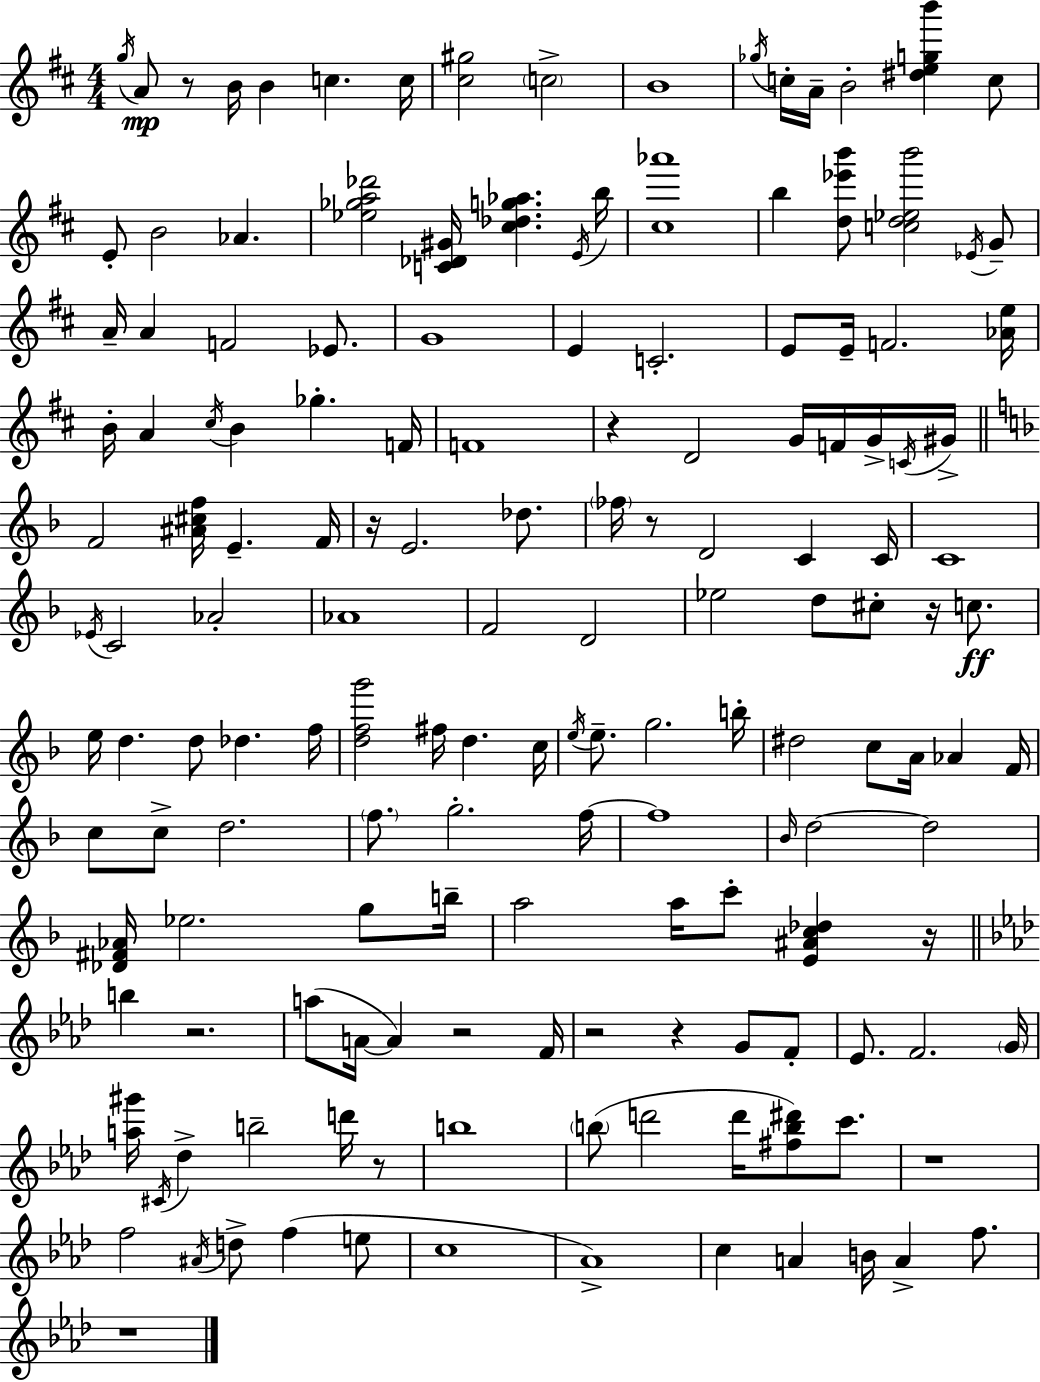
{G5/s} A4/e R/e B4/s B4/q C5/q. C5/s [C#5,G#5]/h C5/h B4/w {Gb5/s} C5/s A4/s B4/h [D#5,E5,G5,B6]/q C5/e E4/e B4/h Ab4/q. [Eb5,Gb5,A5,Db6]/h [C4,Db4,G#4]/s [C#5,Db5,G5,Ab5]/q. {E4/s} B5/s [C#5,Ab6]/w B5/q [D5,Eb6,B6]/e [C5,D5,Eb5,B6]/h {Eb4/s} G4/e A4/s A4/q F4/h Eb4/e. G4/w E4/q C4/h. E4/e E4/s F4/h. [Ab4,E5]/s B4/s A4/q {C#5/s} B4/q Gb5/q. F4/s F4/w R/q D4/h G4/s F4/s G4/s {C4/s} G#4/s F4/h [A#4,C#5,F5]/s E4/q. F4/s R/s E4/h. Db5/e. Fb5/s R/e D4/h C4/q C4/s C4/w {Eb4/s} C4/h Ab4/h Ab4/w F4/h D4/h Eb5/h D5/e C#5/e R/s C5/e. E5/s D5/q. D5/e Db5/q. F5/s [D5,F5,G6]/h F#5/s D5/q. C5/s {E5/s} E5/e. G5/h. B5/s D#5/h C5/e A4/s Ab4/q F4/s C5/e C5/e D5/h. F5/e. G5/h. F5/s F5/w {Bb4/s} D5/h D5/h [Db4,F#4,Ab4]/s Eb5/h. G5/e B5/s A5/h A5/s C6/e [E4,A#4,C5,Db5]/q R/s B5/q R/h. A5/e A4/s A4/q R/h F4/s R/h R/q G4/e F4/e Eb4/e. F4/h. G4/s [A5,G#6]/s {C#4/s} Db5/q B5/h D6/s R/e B5/w B5/e D6/h D6/s [F#5,B5,D#6]/e C6/e. R/w F5/h {A#4/s} D5/e F5/q E5/e C5/w Ab4/w C5/q A4/q B4/s A4/q F5/e. R/w